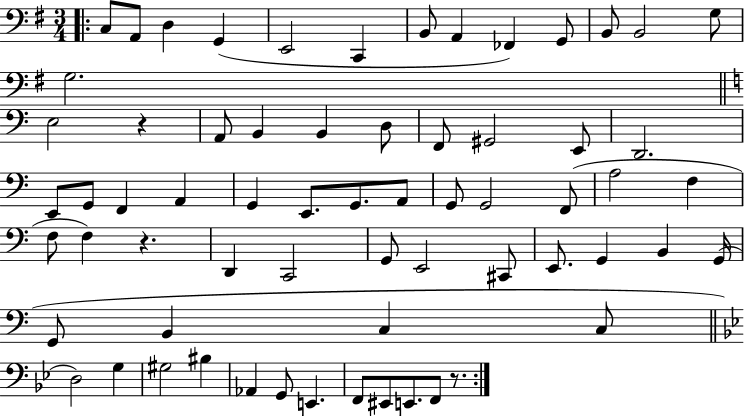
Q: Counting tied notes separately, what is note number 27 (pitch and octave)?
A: A2